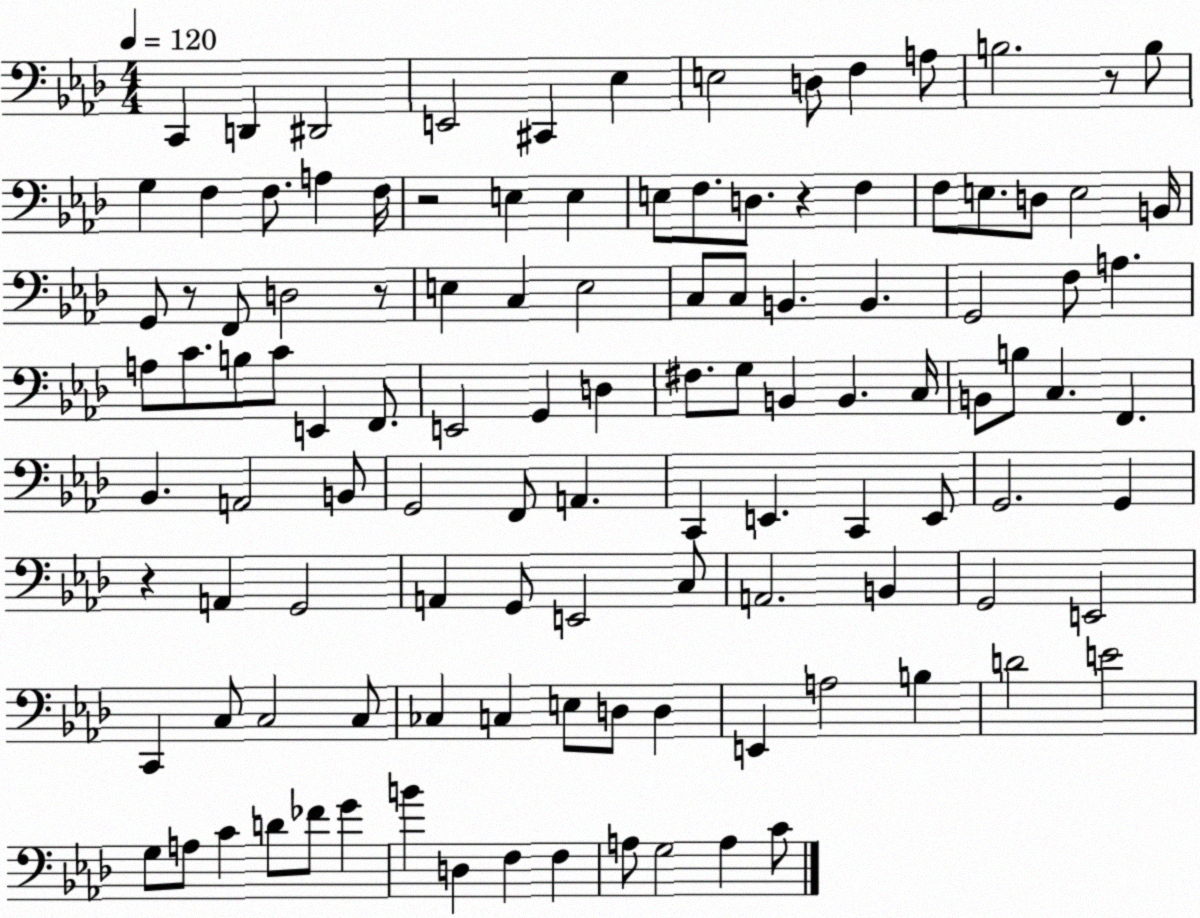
X:1
T:
M:4/4
L:1/8
Q:1/4=120
K:Ab clef=bass
C,,2 =D,,2 ^D,,4 | =E,,4 ^C,,2 _E,2 | =E,4 =D, F,2 =A, | =B,6 z =B, |
G,2 F,2 F,3/2 =A,2 F,/2 | z4 =E,2 =E,2 | =E, F,3/2 =D,3/2 z2 F,2 | F, =E,3/2 =D, =E,4 =B,,/2 |
G,, z F,, =D,4 z | =E,2 C,2 =E,4 | C, C, =B,,3 =B,,3 | G,,4 F, =A,3 |
=A, C3/2 =B, C =E,,2 F,,3/2 | =E,,4 G,,2 =D,2 | ^F,3/2 G, =B,,2 =B,,3 C,/2 | =B,, =B, C,3 F,,3 |
B,,3 =A,,4 =B,, | G,,4 F,, =A,,3 | C,,2 =E,,3 C,,2 =E,, | G,,6 G,,2 |
z2 =A,,2 G,,4 | =A,,2 G,, =E,,4 C, | =A,,6 =B,,2 | G,,4 =E,,4 |
C,,2 C, C,4 C, | _C,2 =C,2 =E, =D, =D,2 | =E,,2 =A,4 =B,2 | =D4 =E4 |
G, =A, C2 =D _F G2 | =B2 =D,2 F,2 F,2 | =A, G,4 =A,2 C |]